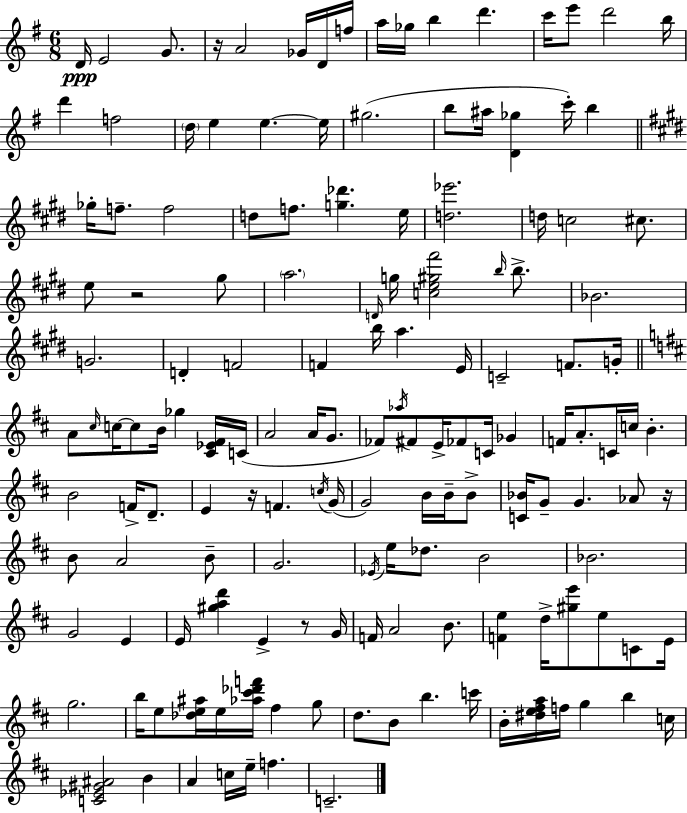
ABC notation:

X:1
T:
M:6/8
L:1/8
K:Em
!ppp!D/2 E4 G3/2 | z/2 A4 _G/2 D/2 =f/2 | a/2 _g/2 b2 d'3 | c'/2 e' d'4 b/2 |
d'2 =f4 | d/2 e2 e3- e/2 | (^g6 | b ^a/2 [D_g]2 .c'/2) b2 ||
K:E
._g/2 !tenuto!=f3/2 =f4 | =d =f3/2 [=g_d']3 e/2 | [=d_e']6 | =d/2 =c4 ^c3/2 |
e z4 g | a6 | {=D/2} =g/2 [=ce^gf']4 {b/2} !accent!b3/2 | _B6 |
=G6 | .=D2 =F4 | =F2 b/2 a3 E/2 | !tenuto!=C4 =F3/2 .=G/2 ||
K:Bm
A {c/2} =c/2- =c B/2 _g2 [^C_EF]/2 (=C/2 | A4 A/2 G3/2 | _F) {/_a/2} ^F !accent!E/2 _F =C/2 _G2 | =F/2 .A3/2 =C/2 =c/2 .B3 |
B4 !accent!=F/2 !tenuto!D3/2 | E2 z/2 =F3 {/=c/2} (G/2 | G4) B/2 !tenuto!B/2 !accent!B | [=C_B]/2 !tenuto!G G3 _A z/2 |
B A4 !tenuto!B | G6 | {/_E/2} =e/2 _d3/2 B4 | _B6 |
G4 E2 | E/2 [^gad']2 !accent!E2 z =G/2 | =F/2 A4 B3/2 | [=Fe]2 !accent!d/2 [^ge'] e =C E/2 |
g6 | b/2 e [_de^a]/2 e/2 [_ac'_d'=f']/2 ^f2 g | d3/2 B b3 =c'/2 | .B/2 [^defa]/2 =f/2 g2 b2 =c/2 |
[=C_E^G^A]4 B2 | A2 =c/2 !tenuto!e/2 =f3 | !tenuto!=C6 |]